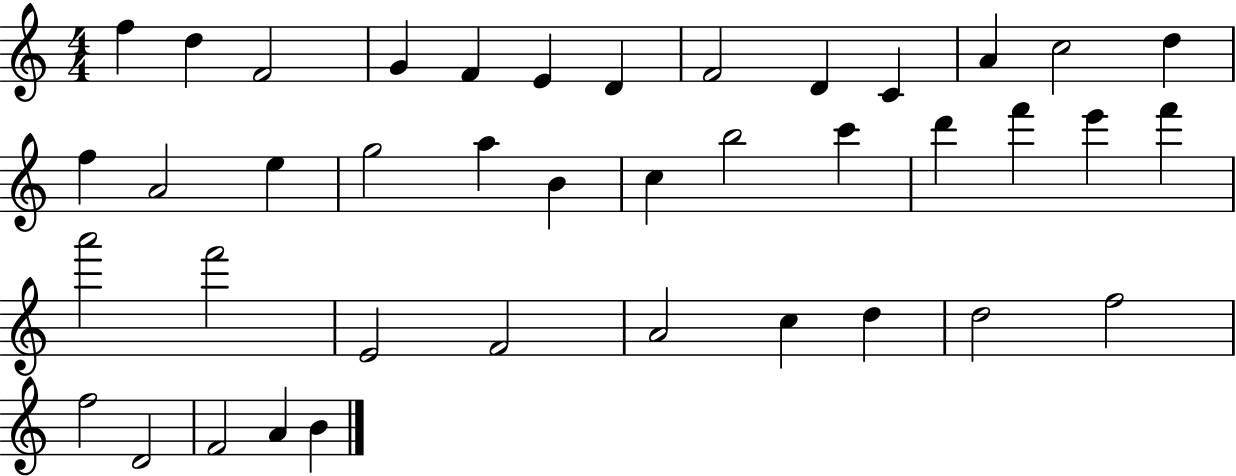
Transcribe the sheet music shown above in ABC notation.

X:1
T:
M:4/4
L:1/8
K:C
f2 d2 F4 | G2 F2 E2 D2 | F4 D2 C2 | A2 c4 d2 |
f2 A4 e2 | g4 a2 B2 | c2 b4 c'2 | d'2 f'2 e'2 f'2 |
a'4 f'4 | E4 F4 | A4 c2 d2 | d4 f4 |
f4 D4 | F4 A2 B2 |]